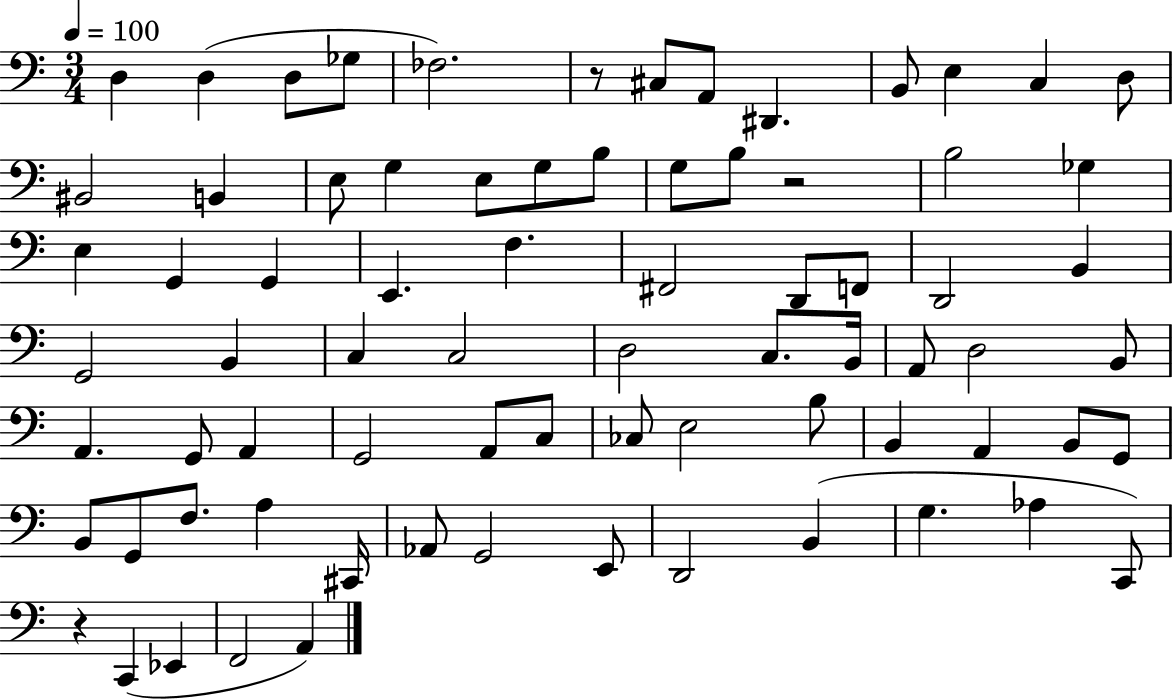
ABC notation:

X:1
T:
M:3/4
L:1/8
Q:1/4=100
K:C clef=bass
D,2 (D,2 D, _G, | _F,6) | z ^C, A,, ^D,,3 | B,, E,2 C,2 D, |
^B,,4 =B,,2 | E, G,2 E, G, B, | G, B, z4 | B,4 _G,2 |
E,2 G,,2 G,,2 | E,,3 F,3 | ^F,,4 D,, =F,, | D,,4 B,,2 |
G,,4 B,,2 | C,2 C,4 | D,4 C,3/2 B,,/2 | A,, D,4 B,, |
A,,3 G,, A,,2 | G,,4 A,, C, | _C, E,4 B, | B,,2 A,,2 B,, G,, |
B,, G,, F,3/2 A,2 ^C,,/2 | _A,, G,,4 E,, | D,,4 (B,,2 | G,3 _A,2 C,,) |
z2 (C,,2 _E,,2 | F,,4 A,,2) |]